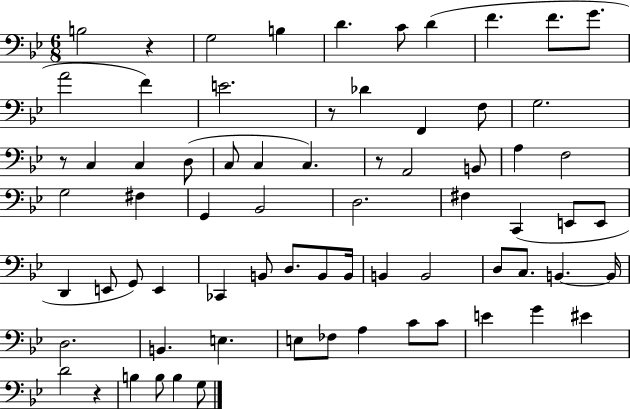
{
  \clef bass
  \numericTimeSignature
  \time 6/8
  \key bes \major
  b2 r4 | g2 b4 | d'4. c'8 d'4( | f'4. f'8. g'8. | \break a'2 f'4) | e'2. | r8 des'4 f,4 f8 | g2. | \break r8 c4 c4 d8( | c8 c4 c4.) | r8 a,2 b,8 | a4 f2 | \break g2 fis4 | g,4 bes,2 | d2. | fis4 c,4( e,8 e,8 | \break d,4 e,8 g,8) e,4 | ces,4 b,8 d8. b,8 b,16 | b,4 b,2 | d8 c8. b,4.~ b,16 | \break d2. | b,4. e4. | e8 fes8 a4 c'8 c'8 | e'4 g'4 eis'4 | \break d'2 r4 | b4 b8 b4 g8 | \bar "|."
}